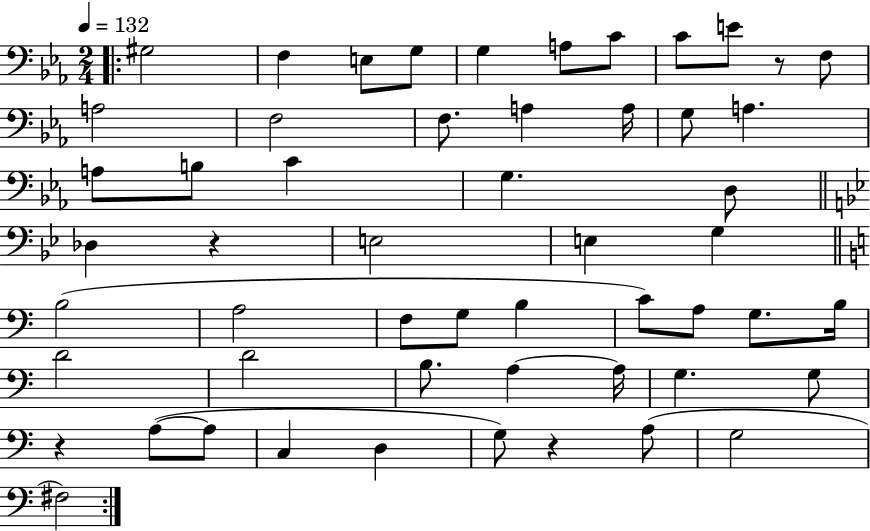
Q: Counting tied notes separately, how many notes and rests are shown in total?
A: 54